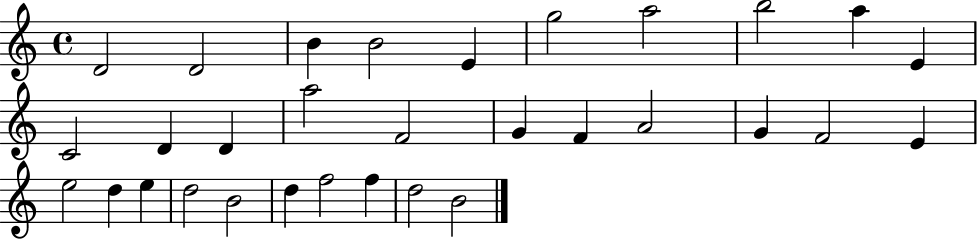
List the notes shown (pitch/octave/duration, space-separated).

D4/h D4/h B4/q B4/h E4/q G5/h A5/h B5/h A5/q E4/q C4/h D4/q D4/q A5/h F4/h G4/q F4/q A4/h G4/q F4/h E4/q E5/h D5/q E5/q D5/h B4/h D5/q F5/h F5/q D5/h B4/h